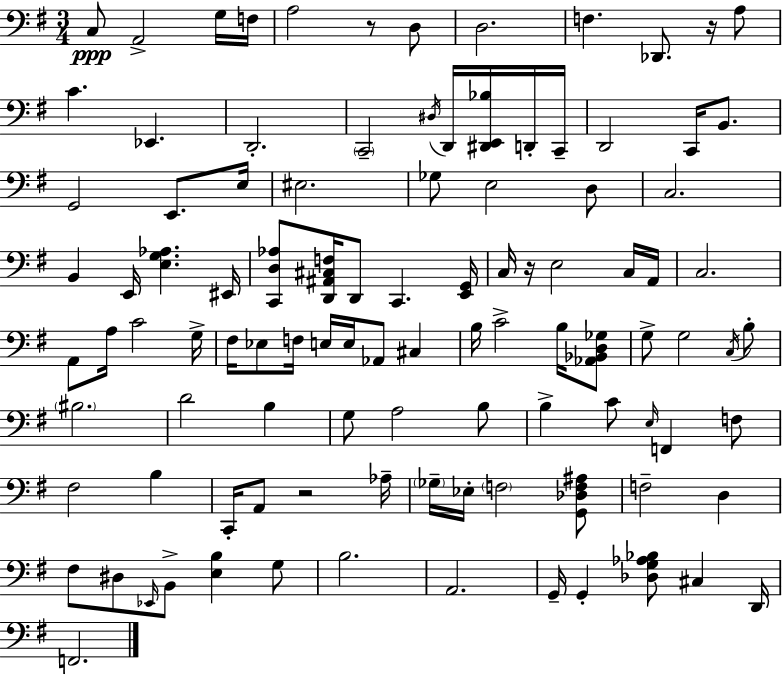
C3/e A2/h G3/s F3/s A3/h R/e D3/e D3/h. F3/q. Db2/e. R/s A3/e C4/q. Eb2/q. D2/h. C2/h {D#3/s} D2/s [D#2,E2,Bb3]/s D2/s C2/s D2/h C2/s B2/e. G2/h E2/e. E3/s E#3/h. Gb3/e E3/h D3/e C3/h. B2/q E2/s [E3,G3,Ab3]/q. E#2/s [C2,D3,Ab3]/e [D2,A#2,C#3,F3]/s D2/e C2/q. [E2,G2]/s C3/s R/s E3/h C3/s A2/s C3/h. A2/e A3/s C4/h G3/s F#3/s Eb3/e F3/s E3/s E3/s Ab2/e C#3/q B3/s C4/h B3/s [Ab2,Bb2,D3,Gb3]/e G3/e G3/h {C3/s} B3/e B#3/h. D4/h B3/q G3/e A3/h B3/e B3/q C4/e {E3/s} F2/q F3/e F#3/h B3/q C2/s A2/e R/h Ab3/s Gb3/s Eb3/s F3/h [G2,Db3,F3,A#3]/e F3/h D3/q F#3/e D#3/e {Eb2/s} B2/e [E3,B3]/q G3/e B3/h. A2/h. G2/s G2/q [Db3,G3,Ab3,Bb3]/e C#3/q D2/s F2/h.